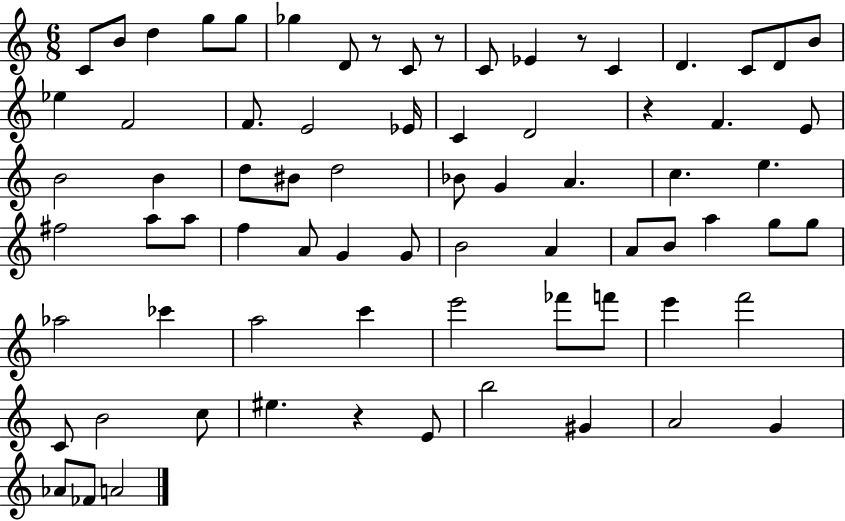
X:1
T:
M:6/8
L:1/8
K:C
C B d2 g g | _g2 D z C z | C _E2 z C2 | D3 C D B |
_e2 F4 | F3/2 E4 _E/2 | C2 D4 | z2 F3 E |
B4 B2 | d ^B d4 | _B G2 A3 | c3 e3 |
^f4 a a | f2 A G2 G | B4 A2 | A B a2 g g |
_a4 _c'2 | a4 c'2 | e'4 _f' =f' | e'2 f'4 |
C B4 c | ^e3 z2 =E | b4 ^G2 | A4 G2 |
_A _F =A4 |]